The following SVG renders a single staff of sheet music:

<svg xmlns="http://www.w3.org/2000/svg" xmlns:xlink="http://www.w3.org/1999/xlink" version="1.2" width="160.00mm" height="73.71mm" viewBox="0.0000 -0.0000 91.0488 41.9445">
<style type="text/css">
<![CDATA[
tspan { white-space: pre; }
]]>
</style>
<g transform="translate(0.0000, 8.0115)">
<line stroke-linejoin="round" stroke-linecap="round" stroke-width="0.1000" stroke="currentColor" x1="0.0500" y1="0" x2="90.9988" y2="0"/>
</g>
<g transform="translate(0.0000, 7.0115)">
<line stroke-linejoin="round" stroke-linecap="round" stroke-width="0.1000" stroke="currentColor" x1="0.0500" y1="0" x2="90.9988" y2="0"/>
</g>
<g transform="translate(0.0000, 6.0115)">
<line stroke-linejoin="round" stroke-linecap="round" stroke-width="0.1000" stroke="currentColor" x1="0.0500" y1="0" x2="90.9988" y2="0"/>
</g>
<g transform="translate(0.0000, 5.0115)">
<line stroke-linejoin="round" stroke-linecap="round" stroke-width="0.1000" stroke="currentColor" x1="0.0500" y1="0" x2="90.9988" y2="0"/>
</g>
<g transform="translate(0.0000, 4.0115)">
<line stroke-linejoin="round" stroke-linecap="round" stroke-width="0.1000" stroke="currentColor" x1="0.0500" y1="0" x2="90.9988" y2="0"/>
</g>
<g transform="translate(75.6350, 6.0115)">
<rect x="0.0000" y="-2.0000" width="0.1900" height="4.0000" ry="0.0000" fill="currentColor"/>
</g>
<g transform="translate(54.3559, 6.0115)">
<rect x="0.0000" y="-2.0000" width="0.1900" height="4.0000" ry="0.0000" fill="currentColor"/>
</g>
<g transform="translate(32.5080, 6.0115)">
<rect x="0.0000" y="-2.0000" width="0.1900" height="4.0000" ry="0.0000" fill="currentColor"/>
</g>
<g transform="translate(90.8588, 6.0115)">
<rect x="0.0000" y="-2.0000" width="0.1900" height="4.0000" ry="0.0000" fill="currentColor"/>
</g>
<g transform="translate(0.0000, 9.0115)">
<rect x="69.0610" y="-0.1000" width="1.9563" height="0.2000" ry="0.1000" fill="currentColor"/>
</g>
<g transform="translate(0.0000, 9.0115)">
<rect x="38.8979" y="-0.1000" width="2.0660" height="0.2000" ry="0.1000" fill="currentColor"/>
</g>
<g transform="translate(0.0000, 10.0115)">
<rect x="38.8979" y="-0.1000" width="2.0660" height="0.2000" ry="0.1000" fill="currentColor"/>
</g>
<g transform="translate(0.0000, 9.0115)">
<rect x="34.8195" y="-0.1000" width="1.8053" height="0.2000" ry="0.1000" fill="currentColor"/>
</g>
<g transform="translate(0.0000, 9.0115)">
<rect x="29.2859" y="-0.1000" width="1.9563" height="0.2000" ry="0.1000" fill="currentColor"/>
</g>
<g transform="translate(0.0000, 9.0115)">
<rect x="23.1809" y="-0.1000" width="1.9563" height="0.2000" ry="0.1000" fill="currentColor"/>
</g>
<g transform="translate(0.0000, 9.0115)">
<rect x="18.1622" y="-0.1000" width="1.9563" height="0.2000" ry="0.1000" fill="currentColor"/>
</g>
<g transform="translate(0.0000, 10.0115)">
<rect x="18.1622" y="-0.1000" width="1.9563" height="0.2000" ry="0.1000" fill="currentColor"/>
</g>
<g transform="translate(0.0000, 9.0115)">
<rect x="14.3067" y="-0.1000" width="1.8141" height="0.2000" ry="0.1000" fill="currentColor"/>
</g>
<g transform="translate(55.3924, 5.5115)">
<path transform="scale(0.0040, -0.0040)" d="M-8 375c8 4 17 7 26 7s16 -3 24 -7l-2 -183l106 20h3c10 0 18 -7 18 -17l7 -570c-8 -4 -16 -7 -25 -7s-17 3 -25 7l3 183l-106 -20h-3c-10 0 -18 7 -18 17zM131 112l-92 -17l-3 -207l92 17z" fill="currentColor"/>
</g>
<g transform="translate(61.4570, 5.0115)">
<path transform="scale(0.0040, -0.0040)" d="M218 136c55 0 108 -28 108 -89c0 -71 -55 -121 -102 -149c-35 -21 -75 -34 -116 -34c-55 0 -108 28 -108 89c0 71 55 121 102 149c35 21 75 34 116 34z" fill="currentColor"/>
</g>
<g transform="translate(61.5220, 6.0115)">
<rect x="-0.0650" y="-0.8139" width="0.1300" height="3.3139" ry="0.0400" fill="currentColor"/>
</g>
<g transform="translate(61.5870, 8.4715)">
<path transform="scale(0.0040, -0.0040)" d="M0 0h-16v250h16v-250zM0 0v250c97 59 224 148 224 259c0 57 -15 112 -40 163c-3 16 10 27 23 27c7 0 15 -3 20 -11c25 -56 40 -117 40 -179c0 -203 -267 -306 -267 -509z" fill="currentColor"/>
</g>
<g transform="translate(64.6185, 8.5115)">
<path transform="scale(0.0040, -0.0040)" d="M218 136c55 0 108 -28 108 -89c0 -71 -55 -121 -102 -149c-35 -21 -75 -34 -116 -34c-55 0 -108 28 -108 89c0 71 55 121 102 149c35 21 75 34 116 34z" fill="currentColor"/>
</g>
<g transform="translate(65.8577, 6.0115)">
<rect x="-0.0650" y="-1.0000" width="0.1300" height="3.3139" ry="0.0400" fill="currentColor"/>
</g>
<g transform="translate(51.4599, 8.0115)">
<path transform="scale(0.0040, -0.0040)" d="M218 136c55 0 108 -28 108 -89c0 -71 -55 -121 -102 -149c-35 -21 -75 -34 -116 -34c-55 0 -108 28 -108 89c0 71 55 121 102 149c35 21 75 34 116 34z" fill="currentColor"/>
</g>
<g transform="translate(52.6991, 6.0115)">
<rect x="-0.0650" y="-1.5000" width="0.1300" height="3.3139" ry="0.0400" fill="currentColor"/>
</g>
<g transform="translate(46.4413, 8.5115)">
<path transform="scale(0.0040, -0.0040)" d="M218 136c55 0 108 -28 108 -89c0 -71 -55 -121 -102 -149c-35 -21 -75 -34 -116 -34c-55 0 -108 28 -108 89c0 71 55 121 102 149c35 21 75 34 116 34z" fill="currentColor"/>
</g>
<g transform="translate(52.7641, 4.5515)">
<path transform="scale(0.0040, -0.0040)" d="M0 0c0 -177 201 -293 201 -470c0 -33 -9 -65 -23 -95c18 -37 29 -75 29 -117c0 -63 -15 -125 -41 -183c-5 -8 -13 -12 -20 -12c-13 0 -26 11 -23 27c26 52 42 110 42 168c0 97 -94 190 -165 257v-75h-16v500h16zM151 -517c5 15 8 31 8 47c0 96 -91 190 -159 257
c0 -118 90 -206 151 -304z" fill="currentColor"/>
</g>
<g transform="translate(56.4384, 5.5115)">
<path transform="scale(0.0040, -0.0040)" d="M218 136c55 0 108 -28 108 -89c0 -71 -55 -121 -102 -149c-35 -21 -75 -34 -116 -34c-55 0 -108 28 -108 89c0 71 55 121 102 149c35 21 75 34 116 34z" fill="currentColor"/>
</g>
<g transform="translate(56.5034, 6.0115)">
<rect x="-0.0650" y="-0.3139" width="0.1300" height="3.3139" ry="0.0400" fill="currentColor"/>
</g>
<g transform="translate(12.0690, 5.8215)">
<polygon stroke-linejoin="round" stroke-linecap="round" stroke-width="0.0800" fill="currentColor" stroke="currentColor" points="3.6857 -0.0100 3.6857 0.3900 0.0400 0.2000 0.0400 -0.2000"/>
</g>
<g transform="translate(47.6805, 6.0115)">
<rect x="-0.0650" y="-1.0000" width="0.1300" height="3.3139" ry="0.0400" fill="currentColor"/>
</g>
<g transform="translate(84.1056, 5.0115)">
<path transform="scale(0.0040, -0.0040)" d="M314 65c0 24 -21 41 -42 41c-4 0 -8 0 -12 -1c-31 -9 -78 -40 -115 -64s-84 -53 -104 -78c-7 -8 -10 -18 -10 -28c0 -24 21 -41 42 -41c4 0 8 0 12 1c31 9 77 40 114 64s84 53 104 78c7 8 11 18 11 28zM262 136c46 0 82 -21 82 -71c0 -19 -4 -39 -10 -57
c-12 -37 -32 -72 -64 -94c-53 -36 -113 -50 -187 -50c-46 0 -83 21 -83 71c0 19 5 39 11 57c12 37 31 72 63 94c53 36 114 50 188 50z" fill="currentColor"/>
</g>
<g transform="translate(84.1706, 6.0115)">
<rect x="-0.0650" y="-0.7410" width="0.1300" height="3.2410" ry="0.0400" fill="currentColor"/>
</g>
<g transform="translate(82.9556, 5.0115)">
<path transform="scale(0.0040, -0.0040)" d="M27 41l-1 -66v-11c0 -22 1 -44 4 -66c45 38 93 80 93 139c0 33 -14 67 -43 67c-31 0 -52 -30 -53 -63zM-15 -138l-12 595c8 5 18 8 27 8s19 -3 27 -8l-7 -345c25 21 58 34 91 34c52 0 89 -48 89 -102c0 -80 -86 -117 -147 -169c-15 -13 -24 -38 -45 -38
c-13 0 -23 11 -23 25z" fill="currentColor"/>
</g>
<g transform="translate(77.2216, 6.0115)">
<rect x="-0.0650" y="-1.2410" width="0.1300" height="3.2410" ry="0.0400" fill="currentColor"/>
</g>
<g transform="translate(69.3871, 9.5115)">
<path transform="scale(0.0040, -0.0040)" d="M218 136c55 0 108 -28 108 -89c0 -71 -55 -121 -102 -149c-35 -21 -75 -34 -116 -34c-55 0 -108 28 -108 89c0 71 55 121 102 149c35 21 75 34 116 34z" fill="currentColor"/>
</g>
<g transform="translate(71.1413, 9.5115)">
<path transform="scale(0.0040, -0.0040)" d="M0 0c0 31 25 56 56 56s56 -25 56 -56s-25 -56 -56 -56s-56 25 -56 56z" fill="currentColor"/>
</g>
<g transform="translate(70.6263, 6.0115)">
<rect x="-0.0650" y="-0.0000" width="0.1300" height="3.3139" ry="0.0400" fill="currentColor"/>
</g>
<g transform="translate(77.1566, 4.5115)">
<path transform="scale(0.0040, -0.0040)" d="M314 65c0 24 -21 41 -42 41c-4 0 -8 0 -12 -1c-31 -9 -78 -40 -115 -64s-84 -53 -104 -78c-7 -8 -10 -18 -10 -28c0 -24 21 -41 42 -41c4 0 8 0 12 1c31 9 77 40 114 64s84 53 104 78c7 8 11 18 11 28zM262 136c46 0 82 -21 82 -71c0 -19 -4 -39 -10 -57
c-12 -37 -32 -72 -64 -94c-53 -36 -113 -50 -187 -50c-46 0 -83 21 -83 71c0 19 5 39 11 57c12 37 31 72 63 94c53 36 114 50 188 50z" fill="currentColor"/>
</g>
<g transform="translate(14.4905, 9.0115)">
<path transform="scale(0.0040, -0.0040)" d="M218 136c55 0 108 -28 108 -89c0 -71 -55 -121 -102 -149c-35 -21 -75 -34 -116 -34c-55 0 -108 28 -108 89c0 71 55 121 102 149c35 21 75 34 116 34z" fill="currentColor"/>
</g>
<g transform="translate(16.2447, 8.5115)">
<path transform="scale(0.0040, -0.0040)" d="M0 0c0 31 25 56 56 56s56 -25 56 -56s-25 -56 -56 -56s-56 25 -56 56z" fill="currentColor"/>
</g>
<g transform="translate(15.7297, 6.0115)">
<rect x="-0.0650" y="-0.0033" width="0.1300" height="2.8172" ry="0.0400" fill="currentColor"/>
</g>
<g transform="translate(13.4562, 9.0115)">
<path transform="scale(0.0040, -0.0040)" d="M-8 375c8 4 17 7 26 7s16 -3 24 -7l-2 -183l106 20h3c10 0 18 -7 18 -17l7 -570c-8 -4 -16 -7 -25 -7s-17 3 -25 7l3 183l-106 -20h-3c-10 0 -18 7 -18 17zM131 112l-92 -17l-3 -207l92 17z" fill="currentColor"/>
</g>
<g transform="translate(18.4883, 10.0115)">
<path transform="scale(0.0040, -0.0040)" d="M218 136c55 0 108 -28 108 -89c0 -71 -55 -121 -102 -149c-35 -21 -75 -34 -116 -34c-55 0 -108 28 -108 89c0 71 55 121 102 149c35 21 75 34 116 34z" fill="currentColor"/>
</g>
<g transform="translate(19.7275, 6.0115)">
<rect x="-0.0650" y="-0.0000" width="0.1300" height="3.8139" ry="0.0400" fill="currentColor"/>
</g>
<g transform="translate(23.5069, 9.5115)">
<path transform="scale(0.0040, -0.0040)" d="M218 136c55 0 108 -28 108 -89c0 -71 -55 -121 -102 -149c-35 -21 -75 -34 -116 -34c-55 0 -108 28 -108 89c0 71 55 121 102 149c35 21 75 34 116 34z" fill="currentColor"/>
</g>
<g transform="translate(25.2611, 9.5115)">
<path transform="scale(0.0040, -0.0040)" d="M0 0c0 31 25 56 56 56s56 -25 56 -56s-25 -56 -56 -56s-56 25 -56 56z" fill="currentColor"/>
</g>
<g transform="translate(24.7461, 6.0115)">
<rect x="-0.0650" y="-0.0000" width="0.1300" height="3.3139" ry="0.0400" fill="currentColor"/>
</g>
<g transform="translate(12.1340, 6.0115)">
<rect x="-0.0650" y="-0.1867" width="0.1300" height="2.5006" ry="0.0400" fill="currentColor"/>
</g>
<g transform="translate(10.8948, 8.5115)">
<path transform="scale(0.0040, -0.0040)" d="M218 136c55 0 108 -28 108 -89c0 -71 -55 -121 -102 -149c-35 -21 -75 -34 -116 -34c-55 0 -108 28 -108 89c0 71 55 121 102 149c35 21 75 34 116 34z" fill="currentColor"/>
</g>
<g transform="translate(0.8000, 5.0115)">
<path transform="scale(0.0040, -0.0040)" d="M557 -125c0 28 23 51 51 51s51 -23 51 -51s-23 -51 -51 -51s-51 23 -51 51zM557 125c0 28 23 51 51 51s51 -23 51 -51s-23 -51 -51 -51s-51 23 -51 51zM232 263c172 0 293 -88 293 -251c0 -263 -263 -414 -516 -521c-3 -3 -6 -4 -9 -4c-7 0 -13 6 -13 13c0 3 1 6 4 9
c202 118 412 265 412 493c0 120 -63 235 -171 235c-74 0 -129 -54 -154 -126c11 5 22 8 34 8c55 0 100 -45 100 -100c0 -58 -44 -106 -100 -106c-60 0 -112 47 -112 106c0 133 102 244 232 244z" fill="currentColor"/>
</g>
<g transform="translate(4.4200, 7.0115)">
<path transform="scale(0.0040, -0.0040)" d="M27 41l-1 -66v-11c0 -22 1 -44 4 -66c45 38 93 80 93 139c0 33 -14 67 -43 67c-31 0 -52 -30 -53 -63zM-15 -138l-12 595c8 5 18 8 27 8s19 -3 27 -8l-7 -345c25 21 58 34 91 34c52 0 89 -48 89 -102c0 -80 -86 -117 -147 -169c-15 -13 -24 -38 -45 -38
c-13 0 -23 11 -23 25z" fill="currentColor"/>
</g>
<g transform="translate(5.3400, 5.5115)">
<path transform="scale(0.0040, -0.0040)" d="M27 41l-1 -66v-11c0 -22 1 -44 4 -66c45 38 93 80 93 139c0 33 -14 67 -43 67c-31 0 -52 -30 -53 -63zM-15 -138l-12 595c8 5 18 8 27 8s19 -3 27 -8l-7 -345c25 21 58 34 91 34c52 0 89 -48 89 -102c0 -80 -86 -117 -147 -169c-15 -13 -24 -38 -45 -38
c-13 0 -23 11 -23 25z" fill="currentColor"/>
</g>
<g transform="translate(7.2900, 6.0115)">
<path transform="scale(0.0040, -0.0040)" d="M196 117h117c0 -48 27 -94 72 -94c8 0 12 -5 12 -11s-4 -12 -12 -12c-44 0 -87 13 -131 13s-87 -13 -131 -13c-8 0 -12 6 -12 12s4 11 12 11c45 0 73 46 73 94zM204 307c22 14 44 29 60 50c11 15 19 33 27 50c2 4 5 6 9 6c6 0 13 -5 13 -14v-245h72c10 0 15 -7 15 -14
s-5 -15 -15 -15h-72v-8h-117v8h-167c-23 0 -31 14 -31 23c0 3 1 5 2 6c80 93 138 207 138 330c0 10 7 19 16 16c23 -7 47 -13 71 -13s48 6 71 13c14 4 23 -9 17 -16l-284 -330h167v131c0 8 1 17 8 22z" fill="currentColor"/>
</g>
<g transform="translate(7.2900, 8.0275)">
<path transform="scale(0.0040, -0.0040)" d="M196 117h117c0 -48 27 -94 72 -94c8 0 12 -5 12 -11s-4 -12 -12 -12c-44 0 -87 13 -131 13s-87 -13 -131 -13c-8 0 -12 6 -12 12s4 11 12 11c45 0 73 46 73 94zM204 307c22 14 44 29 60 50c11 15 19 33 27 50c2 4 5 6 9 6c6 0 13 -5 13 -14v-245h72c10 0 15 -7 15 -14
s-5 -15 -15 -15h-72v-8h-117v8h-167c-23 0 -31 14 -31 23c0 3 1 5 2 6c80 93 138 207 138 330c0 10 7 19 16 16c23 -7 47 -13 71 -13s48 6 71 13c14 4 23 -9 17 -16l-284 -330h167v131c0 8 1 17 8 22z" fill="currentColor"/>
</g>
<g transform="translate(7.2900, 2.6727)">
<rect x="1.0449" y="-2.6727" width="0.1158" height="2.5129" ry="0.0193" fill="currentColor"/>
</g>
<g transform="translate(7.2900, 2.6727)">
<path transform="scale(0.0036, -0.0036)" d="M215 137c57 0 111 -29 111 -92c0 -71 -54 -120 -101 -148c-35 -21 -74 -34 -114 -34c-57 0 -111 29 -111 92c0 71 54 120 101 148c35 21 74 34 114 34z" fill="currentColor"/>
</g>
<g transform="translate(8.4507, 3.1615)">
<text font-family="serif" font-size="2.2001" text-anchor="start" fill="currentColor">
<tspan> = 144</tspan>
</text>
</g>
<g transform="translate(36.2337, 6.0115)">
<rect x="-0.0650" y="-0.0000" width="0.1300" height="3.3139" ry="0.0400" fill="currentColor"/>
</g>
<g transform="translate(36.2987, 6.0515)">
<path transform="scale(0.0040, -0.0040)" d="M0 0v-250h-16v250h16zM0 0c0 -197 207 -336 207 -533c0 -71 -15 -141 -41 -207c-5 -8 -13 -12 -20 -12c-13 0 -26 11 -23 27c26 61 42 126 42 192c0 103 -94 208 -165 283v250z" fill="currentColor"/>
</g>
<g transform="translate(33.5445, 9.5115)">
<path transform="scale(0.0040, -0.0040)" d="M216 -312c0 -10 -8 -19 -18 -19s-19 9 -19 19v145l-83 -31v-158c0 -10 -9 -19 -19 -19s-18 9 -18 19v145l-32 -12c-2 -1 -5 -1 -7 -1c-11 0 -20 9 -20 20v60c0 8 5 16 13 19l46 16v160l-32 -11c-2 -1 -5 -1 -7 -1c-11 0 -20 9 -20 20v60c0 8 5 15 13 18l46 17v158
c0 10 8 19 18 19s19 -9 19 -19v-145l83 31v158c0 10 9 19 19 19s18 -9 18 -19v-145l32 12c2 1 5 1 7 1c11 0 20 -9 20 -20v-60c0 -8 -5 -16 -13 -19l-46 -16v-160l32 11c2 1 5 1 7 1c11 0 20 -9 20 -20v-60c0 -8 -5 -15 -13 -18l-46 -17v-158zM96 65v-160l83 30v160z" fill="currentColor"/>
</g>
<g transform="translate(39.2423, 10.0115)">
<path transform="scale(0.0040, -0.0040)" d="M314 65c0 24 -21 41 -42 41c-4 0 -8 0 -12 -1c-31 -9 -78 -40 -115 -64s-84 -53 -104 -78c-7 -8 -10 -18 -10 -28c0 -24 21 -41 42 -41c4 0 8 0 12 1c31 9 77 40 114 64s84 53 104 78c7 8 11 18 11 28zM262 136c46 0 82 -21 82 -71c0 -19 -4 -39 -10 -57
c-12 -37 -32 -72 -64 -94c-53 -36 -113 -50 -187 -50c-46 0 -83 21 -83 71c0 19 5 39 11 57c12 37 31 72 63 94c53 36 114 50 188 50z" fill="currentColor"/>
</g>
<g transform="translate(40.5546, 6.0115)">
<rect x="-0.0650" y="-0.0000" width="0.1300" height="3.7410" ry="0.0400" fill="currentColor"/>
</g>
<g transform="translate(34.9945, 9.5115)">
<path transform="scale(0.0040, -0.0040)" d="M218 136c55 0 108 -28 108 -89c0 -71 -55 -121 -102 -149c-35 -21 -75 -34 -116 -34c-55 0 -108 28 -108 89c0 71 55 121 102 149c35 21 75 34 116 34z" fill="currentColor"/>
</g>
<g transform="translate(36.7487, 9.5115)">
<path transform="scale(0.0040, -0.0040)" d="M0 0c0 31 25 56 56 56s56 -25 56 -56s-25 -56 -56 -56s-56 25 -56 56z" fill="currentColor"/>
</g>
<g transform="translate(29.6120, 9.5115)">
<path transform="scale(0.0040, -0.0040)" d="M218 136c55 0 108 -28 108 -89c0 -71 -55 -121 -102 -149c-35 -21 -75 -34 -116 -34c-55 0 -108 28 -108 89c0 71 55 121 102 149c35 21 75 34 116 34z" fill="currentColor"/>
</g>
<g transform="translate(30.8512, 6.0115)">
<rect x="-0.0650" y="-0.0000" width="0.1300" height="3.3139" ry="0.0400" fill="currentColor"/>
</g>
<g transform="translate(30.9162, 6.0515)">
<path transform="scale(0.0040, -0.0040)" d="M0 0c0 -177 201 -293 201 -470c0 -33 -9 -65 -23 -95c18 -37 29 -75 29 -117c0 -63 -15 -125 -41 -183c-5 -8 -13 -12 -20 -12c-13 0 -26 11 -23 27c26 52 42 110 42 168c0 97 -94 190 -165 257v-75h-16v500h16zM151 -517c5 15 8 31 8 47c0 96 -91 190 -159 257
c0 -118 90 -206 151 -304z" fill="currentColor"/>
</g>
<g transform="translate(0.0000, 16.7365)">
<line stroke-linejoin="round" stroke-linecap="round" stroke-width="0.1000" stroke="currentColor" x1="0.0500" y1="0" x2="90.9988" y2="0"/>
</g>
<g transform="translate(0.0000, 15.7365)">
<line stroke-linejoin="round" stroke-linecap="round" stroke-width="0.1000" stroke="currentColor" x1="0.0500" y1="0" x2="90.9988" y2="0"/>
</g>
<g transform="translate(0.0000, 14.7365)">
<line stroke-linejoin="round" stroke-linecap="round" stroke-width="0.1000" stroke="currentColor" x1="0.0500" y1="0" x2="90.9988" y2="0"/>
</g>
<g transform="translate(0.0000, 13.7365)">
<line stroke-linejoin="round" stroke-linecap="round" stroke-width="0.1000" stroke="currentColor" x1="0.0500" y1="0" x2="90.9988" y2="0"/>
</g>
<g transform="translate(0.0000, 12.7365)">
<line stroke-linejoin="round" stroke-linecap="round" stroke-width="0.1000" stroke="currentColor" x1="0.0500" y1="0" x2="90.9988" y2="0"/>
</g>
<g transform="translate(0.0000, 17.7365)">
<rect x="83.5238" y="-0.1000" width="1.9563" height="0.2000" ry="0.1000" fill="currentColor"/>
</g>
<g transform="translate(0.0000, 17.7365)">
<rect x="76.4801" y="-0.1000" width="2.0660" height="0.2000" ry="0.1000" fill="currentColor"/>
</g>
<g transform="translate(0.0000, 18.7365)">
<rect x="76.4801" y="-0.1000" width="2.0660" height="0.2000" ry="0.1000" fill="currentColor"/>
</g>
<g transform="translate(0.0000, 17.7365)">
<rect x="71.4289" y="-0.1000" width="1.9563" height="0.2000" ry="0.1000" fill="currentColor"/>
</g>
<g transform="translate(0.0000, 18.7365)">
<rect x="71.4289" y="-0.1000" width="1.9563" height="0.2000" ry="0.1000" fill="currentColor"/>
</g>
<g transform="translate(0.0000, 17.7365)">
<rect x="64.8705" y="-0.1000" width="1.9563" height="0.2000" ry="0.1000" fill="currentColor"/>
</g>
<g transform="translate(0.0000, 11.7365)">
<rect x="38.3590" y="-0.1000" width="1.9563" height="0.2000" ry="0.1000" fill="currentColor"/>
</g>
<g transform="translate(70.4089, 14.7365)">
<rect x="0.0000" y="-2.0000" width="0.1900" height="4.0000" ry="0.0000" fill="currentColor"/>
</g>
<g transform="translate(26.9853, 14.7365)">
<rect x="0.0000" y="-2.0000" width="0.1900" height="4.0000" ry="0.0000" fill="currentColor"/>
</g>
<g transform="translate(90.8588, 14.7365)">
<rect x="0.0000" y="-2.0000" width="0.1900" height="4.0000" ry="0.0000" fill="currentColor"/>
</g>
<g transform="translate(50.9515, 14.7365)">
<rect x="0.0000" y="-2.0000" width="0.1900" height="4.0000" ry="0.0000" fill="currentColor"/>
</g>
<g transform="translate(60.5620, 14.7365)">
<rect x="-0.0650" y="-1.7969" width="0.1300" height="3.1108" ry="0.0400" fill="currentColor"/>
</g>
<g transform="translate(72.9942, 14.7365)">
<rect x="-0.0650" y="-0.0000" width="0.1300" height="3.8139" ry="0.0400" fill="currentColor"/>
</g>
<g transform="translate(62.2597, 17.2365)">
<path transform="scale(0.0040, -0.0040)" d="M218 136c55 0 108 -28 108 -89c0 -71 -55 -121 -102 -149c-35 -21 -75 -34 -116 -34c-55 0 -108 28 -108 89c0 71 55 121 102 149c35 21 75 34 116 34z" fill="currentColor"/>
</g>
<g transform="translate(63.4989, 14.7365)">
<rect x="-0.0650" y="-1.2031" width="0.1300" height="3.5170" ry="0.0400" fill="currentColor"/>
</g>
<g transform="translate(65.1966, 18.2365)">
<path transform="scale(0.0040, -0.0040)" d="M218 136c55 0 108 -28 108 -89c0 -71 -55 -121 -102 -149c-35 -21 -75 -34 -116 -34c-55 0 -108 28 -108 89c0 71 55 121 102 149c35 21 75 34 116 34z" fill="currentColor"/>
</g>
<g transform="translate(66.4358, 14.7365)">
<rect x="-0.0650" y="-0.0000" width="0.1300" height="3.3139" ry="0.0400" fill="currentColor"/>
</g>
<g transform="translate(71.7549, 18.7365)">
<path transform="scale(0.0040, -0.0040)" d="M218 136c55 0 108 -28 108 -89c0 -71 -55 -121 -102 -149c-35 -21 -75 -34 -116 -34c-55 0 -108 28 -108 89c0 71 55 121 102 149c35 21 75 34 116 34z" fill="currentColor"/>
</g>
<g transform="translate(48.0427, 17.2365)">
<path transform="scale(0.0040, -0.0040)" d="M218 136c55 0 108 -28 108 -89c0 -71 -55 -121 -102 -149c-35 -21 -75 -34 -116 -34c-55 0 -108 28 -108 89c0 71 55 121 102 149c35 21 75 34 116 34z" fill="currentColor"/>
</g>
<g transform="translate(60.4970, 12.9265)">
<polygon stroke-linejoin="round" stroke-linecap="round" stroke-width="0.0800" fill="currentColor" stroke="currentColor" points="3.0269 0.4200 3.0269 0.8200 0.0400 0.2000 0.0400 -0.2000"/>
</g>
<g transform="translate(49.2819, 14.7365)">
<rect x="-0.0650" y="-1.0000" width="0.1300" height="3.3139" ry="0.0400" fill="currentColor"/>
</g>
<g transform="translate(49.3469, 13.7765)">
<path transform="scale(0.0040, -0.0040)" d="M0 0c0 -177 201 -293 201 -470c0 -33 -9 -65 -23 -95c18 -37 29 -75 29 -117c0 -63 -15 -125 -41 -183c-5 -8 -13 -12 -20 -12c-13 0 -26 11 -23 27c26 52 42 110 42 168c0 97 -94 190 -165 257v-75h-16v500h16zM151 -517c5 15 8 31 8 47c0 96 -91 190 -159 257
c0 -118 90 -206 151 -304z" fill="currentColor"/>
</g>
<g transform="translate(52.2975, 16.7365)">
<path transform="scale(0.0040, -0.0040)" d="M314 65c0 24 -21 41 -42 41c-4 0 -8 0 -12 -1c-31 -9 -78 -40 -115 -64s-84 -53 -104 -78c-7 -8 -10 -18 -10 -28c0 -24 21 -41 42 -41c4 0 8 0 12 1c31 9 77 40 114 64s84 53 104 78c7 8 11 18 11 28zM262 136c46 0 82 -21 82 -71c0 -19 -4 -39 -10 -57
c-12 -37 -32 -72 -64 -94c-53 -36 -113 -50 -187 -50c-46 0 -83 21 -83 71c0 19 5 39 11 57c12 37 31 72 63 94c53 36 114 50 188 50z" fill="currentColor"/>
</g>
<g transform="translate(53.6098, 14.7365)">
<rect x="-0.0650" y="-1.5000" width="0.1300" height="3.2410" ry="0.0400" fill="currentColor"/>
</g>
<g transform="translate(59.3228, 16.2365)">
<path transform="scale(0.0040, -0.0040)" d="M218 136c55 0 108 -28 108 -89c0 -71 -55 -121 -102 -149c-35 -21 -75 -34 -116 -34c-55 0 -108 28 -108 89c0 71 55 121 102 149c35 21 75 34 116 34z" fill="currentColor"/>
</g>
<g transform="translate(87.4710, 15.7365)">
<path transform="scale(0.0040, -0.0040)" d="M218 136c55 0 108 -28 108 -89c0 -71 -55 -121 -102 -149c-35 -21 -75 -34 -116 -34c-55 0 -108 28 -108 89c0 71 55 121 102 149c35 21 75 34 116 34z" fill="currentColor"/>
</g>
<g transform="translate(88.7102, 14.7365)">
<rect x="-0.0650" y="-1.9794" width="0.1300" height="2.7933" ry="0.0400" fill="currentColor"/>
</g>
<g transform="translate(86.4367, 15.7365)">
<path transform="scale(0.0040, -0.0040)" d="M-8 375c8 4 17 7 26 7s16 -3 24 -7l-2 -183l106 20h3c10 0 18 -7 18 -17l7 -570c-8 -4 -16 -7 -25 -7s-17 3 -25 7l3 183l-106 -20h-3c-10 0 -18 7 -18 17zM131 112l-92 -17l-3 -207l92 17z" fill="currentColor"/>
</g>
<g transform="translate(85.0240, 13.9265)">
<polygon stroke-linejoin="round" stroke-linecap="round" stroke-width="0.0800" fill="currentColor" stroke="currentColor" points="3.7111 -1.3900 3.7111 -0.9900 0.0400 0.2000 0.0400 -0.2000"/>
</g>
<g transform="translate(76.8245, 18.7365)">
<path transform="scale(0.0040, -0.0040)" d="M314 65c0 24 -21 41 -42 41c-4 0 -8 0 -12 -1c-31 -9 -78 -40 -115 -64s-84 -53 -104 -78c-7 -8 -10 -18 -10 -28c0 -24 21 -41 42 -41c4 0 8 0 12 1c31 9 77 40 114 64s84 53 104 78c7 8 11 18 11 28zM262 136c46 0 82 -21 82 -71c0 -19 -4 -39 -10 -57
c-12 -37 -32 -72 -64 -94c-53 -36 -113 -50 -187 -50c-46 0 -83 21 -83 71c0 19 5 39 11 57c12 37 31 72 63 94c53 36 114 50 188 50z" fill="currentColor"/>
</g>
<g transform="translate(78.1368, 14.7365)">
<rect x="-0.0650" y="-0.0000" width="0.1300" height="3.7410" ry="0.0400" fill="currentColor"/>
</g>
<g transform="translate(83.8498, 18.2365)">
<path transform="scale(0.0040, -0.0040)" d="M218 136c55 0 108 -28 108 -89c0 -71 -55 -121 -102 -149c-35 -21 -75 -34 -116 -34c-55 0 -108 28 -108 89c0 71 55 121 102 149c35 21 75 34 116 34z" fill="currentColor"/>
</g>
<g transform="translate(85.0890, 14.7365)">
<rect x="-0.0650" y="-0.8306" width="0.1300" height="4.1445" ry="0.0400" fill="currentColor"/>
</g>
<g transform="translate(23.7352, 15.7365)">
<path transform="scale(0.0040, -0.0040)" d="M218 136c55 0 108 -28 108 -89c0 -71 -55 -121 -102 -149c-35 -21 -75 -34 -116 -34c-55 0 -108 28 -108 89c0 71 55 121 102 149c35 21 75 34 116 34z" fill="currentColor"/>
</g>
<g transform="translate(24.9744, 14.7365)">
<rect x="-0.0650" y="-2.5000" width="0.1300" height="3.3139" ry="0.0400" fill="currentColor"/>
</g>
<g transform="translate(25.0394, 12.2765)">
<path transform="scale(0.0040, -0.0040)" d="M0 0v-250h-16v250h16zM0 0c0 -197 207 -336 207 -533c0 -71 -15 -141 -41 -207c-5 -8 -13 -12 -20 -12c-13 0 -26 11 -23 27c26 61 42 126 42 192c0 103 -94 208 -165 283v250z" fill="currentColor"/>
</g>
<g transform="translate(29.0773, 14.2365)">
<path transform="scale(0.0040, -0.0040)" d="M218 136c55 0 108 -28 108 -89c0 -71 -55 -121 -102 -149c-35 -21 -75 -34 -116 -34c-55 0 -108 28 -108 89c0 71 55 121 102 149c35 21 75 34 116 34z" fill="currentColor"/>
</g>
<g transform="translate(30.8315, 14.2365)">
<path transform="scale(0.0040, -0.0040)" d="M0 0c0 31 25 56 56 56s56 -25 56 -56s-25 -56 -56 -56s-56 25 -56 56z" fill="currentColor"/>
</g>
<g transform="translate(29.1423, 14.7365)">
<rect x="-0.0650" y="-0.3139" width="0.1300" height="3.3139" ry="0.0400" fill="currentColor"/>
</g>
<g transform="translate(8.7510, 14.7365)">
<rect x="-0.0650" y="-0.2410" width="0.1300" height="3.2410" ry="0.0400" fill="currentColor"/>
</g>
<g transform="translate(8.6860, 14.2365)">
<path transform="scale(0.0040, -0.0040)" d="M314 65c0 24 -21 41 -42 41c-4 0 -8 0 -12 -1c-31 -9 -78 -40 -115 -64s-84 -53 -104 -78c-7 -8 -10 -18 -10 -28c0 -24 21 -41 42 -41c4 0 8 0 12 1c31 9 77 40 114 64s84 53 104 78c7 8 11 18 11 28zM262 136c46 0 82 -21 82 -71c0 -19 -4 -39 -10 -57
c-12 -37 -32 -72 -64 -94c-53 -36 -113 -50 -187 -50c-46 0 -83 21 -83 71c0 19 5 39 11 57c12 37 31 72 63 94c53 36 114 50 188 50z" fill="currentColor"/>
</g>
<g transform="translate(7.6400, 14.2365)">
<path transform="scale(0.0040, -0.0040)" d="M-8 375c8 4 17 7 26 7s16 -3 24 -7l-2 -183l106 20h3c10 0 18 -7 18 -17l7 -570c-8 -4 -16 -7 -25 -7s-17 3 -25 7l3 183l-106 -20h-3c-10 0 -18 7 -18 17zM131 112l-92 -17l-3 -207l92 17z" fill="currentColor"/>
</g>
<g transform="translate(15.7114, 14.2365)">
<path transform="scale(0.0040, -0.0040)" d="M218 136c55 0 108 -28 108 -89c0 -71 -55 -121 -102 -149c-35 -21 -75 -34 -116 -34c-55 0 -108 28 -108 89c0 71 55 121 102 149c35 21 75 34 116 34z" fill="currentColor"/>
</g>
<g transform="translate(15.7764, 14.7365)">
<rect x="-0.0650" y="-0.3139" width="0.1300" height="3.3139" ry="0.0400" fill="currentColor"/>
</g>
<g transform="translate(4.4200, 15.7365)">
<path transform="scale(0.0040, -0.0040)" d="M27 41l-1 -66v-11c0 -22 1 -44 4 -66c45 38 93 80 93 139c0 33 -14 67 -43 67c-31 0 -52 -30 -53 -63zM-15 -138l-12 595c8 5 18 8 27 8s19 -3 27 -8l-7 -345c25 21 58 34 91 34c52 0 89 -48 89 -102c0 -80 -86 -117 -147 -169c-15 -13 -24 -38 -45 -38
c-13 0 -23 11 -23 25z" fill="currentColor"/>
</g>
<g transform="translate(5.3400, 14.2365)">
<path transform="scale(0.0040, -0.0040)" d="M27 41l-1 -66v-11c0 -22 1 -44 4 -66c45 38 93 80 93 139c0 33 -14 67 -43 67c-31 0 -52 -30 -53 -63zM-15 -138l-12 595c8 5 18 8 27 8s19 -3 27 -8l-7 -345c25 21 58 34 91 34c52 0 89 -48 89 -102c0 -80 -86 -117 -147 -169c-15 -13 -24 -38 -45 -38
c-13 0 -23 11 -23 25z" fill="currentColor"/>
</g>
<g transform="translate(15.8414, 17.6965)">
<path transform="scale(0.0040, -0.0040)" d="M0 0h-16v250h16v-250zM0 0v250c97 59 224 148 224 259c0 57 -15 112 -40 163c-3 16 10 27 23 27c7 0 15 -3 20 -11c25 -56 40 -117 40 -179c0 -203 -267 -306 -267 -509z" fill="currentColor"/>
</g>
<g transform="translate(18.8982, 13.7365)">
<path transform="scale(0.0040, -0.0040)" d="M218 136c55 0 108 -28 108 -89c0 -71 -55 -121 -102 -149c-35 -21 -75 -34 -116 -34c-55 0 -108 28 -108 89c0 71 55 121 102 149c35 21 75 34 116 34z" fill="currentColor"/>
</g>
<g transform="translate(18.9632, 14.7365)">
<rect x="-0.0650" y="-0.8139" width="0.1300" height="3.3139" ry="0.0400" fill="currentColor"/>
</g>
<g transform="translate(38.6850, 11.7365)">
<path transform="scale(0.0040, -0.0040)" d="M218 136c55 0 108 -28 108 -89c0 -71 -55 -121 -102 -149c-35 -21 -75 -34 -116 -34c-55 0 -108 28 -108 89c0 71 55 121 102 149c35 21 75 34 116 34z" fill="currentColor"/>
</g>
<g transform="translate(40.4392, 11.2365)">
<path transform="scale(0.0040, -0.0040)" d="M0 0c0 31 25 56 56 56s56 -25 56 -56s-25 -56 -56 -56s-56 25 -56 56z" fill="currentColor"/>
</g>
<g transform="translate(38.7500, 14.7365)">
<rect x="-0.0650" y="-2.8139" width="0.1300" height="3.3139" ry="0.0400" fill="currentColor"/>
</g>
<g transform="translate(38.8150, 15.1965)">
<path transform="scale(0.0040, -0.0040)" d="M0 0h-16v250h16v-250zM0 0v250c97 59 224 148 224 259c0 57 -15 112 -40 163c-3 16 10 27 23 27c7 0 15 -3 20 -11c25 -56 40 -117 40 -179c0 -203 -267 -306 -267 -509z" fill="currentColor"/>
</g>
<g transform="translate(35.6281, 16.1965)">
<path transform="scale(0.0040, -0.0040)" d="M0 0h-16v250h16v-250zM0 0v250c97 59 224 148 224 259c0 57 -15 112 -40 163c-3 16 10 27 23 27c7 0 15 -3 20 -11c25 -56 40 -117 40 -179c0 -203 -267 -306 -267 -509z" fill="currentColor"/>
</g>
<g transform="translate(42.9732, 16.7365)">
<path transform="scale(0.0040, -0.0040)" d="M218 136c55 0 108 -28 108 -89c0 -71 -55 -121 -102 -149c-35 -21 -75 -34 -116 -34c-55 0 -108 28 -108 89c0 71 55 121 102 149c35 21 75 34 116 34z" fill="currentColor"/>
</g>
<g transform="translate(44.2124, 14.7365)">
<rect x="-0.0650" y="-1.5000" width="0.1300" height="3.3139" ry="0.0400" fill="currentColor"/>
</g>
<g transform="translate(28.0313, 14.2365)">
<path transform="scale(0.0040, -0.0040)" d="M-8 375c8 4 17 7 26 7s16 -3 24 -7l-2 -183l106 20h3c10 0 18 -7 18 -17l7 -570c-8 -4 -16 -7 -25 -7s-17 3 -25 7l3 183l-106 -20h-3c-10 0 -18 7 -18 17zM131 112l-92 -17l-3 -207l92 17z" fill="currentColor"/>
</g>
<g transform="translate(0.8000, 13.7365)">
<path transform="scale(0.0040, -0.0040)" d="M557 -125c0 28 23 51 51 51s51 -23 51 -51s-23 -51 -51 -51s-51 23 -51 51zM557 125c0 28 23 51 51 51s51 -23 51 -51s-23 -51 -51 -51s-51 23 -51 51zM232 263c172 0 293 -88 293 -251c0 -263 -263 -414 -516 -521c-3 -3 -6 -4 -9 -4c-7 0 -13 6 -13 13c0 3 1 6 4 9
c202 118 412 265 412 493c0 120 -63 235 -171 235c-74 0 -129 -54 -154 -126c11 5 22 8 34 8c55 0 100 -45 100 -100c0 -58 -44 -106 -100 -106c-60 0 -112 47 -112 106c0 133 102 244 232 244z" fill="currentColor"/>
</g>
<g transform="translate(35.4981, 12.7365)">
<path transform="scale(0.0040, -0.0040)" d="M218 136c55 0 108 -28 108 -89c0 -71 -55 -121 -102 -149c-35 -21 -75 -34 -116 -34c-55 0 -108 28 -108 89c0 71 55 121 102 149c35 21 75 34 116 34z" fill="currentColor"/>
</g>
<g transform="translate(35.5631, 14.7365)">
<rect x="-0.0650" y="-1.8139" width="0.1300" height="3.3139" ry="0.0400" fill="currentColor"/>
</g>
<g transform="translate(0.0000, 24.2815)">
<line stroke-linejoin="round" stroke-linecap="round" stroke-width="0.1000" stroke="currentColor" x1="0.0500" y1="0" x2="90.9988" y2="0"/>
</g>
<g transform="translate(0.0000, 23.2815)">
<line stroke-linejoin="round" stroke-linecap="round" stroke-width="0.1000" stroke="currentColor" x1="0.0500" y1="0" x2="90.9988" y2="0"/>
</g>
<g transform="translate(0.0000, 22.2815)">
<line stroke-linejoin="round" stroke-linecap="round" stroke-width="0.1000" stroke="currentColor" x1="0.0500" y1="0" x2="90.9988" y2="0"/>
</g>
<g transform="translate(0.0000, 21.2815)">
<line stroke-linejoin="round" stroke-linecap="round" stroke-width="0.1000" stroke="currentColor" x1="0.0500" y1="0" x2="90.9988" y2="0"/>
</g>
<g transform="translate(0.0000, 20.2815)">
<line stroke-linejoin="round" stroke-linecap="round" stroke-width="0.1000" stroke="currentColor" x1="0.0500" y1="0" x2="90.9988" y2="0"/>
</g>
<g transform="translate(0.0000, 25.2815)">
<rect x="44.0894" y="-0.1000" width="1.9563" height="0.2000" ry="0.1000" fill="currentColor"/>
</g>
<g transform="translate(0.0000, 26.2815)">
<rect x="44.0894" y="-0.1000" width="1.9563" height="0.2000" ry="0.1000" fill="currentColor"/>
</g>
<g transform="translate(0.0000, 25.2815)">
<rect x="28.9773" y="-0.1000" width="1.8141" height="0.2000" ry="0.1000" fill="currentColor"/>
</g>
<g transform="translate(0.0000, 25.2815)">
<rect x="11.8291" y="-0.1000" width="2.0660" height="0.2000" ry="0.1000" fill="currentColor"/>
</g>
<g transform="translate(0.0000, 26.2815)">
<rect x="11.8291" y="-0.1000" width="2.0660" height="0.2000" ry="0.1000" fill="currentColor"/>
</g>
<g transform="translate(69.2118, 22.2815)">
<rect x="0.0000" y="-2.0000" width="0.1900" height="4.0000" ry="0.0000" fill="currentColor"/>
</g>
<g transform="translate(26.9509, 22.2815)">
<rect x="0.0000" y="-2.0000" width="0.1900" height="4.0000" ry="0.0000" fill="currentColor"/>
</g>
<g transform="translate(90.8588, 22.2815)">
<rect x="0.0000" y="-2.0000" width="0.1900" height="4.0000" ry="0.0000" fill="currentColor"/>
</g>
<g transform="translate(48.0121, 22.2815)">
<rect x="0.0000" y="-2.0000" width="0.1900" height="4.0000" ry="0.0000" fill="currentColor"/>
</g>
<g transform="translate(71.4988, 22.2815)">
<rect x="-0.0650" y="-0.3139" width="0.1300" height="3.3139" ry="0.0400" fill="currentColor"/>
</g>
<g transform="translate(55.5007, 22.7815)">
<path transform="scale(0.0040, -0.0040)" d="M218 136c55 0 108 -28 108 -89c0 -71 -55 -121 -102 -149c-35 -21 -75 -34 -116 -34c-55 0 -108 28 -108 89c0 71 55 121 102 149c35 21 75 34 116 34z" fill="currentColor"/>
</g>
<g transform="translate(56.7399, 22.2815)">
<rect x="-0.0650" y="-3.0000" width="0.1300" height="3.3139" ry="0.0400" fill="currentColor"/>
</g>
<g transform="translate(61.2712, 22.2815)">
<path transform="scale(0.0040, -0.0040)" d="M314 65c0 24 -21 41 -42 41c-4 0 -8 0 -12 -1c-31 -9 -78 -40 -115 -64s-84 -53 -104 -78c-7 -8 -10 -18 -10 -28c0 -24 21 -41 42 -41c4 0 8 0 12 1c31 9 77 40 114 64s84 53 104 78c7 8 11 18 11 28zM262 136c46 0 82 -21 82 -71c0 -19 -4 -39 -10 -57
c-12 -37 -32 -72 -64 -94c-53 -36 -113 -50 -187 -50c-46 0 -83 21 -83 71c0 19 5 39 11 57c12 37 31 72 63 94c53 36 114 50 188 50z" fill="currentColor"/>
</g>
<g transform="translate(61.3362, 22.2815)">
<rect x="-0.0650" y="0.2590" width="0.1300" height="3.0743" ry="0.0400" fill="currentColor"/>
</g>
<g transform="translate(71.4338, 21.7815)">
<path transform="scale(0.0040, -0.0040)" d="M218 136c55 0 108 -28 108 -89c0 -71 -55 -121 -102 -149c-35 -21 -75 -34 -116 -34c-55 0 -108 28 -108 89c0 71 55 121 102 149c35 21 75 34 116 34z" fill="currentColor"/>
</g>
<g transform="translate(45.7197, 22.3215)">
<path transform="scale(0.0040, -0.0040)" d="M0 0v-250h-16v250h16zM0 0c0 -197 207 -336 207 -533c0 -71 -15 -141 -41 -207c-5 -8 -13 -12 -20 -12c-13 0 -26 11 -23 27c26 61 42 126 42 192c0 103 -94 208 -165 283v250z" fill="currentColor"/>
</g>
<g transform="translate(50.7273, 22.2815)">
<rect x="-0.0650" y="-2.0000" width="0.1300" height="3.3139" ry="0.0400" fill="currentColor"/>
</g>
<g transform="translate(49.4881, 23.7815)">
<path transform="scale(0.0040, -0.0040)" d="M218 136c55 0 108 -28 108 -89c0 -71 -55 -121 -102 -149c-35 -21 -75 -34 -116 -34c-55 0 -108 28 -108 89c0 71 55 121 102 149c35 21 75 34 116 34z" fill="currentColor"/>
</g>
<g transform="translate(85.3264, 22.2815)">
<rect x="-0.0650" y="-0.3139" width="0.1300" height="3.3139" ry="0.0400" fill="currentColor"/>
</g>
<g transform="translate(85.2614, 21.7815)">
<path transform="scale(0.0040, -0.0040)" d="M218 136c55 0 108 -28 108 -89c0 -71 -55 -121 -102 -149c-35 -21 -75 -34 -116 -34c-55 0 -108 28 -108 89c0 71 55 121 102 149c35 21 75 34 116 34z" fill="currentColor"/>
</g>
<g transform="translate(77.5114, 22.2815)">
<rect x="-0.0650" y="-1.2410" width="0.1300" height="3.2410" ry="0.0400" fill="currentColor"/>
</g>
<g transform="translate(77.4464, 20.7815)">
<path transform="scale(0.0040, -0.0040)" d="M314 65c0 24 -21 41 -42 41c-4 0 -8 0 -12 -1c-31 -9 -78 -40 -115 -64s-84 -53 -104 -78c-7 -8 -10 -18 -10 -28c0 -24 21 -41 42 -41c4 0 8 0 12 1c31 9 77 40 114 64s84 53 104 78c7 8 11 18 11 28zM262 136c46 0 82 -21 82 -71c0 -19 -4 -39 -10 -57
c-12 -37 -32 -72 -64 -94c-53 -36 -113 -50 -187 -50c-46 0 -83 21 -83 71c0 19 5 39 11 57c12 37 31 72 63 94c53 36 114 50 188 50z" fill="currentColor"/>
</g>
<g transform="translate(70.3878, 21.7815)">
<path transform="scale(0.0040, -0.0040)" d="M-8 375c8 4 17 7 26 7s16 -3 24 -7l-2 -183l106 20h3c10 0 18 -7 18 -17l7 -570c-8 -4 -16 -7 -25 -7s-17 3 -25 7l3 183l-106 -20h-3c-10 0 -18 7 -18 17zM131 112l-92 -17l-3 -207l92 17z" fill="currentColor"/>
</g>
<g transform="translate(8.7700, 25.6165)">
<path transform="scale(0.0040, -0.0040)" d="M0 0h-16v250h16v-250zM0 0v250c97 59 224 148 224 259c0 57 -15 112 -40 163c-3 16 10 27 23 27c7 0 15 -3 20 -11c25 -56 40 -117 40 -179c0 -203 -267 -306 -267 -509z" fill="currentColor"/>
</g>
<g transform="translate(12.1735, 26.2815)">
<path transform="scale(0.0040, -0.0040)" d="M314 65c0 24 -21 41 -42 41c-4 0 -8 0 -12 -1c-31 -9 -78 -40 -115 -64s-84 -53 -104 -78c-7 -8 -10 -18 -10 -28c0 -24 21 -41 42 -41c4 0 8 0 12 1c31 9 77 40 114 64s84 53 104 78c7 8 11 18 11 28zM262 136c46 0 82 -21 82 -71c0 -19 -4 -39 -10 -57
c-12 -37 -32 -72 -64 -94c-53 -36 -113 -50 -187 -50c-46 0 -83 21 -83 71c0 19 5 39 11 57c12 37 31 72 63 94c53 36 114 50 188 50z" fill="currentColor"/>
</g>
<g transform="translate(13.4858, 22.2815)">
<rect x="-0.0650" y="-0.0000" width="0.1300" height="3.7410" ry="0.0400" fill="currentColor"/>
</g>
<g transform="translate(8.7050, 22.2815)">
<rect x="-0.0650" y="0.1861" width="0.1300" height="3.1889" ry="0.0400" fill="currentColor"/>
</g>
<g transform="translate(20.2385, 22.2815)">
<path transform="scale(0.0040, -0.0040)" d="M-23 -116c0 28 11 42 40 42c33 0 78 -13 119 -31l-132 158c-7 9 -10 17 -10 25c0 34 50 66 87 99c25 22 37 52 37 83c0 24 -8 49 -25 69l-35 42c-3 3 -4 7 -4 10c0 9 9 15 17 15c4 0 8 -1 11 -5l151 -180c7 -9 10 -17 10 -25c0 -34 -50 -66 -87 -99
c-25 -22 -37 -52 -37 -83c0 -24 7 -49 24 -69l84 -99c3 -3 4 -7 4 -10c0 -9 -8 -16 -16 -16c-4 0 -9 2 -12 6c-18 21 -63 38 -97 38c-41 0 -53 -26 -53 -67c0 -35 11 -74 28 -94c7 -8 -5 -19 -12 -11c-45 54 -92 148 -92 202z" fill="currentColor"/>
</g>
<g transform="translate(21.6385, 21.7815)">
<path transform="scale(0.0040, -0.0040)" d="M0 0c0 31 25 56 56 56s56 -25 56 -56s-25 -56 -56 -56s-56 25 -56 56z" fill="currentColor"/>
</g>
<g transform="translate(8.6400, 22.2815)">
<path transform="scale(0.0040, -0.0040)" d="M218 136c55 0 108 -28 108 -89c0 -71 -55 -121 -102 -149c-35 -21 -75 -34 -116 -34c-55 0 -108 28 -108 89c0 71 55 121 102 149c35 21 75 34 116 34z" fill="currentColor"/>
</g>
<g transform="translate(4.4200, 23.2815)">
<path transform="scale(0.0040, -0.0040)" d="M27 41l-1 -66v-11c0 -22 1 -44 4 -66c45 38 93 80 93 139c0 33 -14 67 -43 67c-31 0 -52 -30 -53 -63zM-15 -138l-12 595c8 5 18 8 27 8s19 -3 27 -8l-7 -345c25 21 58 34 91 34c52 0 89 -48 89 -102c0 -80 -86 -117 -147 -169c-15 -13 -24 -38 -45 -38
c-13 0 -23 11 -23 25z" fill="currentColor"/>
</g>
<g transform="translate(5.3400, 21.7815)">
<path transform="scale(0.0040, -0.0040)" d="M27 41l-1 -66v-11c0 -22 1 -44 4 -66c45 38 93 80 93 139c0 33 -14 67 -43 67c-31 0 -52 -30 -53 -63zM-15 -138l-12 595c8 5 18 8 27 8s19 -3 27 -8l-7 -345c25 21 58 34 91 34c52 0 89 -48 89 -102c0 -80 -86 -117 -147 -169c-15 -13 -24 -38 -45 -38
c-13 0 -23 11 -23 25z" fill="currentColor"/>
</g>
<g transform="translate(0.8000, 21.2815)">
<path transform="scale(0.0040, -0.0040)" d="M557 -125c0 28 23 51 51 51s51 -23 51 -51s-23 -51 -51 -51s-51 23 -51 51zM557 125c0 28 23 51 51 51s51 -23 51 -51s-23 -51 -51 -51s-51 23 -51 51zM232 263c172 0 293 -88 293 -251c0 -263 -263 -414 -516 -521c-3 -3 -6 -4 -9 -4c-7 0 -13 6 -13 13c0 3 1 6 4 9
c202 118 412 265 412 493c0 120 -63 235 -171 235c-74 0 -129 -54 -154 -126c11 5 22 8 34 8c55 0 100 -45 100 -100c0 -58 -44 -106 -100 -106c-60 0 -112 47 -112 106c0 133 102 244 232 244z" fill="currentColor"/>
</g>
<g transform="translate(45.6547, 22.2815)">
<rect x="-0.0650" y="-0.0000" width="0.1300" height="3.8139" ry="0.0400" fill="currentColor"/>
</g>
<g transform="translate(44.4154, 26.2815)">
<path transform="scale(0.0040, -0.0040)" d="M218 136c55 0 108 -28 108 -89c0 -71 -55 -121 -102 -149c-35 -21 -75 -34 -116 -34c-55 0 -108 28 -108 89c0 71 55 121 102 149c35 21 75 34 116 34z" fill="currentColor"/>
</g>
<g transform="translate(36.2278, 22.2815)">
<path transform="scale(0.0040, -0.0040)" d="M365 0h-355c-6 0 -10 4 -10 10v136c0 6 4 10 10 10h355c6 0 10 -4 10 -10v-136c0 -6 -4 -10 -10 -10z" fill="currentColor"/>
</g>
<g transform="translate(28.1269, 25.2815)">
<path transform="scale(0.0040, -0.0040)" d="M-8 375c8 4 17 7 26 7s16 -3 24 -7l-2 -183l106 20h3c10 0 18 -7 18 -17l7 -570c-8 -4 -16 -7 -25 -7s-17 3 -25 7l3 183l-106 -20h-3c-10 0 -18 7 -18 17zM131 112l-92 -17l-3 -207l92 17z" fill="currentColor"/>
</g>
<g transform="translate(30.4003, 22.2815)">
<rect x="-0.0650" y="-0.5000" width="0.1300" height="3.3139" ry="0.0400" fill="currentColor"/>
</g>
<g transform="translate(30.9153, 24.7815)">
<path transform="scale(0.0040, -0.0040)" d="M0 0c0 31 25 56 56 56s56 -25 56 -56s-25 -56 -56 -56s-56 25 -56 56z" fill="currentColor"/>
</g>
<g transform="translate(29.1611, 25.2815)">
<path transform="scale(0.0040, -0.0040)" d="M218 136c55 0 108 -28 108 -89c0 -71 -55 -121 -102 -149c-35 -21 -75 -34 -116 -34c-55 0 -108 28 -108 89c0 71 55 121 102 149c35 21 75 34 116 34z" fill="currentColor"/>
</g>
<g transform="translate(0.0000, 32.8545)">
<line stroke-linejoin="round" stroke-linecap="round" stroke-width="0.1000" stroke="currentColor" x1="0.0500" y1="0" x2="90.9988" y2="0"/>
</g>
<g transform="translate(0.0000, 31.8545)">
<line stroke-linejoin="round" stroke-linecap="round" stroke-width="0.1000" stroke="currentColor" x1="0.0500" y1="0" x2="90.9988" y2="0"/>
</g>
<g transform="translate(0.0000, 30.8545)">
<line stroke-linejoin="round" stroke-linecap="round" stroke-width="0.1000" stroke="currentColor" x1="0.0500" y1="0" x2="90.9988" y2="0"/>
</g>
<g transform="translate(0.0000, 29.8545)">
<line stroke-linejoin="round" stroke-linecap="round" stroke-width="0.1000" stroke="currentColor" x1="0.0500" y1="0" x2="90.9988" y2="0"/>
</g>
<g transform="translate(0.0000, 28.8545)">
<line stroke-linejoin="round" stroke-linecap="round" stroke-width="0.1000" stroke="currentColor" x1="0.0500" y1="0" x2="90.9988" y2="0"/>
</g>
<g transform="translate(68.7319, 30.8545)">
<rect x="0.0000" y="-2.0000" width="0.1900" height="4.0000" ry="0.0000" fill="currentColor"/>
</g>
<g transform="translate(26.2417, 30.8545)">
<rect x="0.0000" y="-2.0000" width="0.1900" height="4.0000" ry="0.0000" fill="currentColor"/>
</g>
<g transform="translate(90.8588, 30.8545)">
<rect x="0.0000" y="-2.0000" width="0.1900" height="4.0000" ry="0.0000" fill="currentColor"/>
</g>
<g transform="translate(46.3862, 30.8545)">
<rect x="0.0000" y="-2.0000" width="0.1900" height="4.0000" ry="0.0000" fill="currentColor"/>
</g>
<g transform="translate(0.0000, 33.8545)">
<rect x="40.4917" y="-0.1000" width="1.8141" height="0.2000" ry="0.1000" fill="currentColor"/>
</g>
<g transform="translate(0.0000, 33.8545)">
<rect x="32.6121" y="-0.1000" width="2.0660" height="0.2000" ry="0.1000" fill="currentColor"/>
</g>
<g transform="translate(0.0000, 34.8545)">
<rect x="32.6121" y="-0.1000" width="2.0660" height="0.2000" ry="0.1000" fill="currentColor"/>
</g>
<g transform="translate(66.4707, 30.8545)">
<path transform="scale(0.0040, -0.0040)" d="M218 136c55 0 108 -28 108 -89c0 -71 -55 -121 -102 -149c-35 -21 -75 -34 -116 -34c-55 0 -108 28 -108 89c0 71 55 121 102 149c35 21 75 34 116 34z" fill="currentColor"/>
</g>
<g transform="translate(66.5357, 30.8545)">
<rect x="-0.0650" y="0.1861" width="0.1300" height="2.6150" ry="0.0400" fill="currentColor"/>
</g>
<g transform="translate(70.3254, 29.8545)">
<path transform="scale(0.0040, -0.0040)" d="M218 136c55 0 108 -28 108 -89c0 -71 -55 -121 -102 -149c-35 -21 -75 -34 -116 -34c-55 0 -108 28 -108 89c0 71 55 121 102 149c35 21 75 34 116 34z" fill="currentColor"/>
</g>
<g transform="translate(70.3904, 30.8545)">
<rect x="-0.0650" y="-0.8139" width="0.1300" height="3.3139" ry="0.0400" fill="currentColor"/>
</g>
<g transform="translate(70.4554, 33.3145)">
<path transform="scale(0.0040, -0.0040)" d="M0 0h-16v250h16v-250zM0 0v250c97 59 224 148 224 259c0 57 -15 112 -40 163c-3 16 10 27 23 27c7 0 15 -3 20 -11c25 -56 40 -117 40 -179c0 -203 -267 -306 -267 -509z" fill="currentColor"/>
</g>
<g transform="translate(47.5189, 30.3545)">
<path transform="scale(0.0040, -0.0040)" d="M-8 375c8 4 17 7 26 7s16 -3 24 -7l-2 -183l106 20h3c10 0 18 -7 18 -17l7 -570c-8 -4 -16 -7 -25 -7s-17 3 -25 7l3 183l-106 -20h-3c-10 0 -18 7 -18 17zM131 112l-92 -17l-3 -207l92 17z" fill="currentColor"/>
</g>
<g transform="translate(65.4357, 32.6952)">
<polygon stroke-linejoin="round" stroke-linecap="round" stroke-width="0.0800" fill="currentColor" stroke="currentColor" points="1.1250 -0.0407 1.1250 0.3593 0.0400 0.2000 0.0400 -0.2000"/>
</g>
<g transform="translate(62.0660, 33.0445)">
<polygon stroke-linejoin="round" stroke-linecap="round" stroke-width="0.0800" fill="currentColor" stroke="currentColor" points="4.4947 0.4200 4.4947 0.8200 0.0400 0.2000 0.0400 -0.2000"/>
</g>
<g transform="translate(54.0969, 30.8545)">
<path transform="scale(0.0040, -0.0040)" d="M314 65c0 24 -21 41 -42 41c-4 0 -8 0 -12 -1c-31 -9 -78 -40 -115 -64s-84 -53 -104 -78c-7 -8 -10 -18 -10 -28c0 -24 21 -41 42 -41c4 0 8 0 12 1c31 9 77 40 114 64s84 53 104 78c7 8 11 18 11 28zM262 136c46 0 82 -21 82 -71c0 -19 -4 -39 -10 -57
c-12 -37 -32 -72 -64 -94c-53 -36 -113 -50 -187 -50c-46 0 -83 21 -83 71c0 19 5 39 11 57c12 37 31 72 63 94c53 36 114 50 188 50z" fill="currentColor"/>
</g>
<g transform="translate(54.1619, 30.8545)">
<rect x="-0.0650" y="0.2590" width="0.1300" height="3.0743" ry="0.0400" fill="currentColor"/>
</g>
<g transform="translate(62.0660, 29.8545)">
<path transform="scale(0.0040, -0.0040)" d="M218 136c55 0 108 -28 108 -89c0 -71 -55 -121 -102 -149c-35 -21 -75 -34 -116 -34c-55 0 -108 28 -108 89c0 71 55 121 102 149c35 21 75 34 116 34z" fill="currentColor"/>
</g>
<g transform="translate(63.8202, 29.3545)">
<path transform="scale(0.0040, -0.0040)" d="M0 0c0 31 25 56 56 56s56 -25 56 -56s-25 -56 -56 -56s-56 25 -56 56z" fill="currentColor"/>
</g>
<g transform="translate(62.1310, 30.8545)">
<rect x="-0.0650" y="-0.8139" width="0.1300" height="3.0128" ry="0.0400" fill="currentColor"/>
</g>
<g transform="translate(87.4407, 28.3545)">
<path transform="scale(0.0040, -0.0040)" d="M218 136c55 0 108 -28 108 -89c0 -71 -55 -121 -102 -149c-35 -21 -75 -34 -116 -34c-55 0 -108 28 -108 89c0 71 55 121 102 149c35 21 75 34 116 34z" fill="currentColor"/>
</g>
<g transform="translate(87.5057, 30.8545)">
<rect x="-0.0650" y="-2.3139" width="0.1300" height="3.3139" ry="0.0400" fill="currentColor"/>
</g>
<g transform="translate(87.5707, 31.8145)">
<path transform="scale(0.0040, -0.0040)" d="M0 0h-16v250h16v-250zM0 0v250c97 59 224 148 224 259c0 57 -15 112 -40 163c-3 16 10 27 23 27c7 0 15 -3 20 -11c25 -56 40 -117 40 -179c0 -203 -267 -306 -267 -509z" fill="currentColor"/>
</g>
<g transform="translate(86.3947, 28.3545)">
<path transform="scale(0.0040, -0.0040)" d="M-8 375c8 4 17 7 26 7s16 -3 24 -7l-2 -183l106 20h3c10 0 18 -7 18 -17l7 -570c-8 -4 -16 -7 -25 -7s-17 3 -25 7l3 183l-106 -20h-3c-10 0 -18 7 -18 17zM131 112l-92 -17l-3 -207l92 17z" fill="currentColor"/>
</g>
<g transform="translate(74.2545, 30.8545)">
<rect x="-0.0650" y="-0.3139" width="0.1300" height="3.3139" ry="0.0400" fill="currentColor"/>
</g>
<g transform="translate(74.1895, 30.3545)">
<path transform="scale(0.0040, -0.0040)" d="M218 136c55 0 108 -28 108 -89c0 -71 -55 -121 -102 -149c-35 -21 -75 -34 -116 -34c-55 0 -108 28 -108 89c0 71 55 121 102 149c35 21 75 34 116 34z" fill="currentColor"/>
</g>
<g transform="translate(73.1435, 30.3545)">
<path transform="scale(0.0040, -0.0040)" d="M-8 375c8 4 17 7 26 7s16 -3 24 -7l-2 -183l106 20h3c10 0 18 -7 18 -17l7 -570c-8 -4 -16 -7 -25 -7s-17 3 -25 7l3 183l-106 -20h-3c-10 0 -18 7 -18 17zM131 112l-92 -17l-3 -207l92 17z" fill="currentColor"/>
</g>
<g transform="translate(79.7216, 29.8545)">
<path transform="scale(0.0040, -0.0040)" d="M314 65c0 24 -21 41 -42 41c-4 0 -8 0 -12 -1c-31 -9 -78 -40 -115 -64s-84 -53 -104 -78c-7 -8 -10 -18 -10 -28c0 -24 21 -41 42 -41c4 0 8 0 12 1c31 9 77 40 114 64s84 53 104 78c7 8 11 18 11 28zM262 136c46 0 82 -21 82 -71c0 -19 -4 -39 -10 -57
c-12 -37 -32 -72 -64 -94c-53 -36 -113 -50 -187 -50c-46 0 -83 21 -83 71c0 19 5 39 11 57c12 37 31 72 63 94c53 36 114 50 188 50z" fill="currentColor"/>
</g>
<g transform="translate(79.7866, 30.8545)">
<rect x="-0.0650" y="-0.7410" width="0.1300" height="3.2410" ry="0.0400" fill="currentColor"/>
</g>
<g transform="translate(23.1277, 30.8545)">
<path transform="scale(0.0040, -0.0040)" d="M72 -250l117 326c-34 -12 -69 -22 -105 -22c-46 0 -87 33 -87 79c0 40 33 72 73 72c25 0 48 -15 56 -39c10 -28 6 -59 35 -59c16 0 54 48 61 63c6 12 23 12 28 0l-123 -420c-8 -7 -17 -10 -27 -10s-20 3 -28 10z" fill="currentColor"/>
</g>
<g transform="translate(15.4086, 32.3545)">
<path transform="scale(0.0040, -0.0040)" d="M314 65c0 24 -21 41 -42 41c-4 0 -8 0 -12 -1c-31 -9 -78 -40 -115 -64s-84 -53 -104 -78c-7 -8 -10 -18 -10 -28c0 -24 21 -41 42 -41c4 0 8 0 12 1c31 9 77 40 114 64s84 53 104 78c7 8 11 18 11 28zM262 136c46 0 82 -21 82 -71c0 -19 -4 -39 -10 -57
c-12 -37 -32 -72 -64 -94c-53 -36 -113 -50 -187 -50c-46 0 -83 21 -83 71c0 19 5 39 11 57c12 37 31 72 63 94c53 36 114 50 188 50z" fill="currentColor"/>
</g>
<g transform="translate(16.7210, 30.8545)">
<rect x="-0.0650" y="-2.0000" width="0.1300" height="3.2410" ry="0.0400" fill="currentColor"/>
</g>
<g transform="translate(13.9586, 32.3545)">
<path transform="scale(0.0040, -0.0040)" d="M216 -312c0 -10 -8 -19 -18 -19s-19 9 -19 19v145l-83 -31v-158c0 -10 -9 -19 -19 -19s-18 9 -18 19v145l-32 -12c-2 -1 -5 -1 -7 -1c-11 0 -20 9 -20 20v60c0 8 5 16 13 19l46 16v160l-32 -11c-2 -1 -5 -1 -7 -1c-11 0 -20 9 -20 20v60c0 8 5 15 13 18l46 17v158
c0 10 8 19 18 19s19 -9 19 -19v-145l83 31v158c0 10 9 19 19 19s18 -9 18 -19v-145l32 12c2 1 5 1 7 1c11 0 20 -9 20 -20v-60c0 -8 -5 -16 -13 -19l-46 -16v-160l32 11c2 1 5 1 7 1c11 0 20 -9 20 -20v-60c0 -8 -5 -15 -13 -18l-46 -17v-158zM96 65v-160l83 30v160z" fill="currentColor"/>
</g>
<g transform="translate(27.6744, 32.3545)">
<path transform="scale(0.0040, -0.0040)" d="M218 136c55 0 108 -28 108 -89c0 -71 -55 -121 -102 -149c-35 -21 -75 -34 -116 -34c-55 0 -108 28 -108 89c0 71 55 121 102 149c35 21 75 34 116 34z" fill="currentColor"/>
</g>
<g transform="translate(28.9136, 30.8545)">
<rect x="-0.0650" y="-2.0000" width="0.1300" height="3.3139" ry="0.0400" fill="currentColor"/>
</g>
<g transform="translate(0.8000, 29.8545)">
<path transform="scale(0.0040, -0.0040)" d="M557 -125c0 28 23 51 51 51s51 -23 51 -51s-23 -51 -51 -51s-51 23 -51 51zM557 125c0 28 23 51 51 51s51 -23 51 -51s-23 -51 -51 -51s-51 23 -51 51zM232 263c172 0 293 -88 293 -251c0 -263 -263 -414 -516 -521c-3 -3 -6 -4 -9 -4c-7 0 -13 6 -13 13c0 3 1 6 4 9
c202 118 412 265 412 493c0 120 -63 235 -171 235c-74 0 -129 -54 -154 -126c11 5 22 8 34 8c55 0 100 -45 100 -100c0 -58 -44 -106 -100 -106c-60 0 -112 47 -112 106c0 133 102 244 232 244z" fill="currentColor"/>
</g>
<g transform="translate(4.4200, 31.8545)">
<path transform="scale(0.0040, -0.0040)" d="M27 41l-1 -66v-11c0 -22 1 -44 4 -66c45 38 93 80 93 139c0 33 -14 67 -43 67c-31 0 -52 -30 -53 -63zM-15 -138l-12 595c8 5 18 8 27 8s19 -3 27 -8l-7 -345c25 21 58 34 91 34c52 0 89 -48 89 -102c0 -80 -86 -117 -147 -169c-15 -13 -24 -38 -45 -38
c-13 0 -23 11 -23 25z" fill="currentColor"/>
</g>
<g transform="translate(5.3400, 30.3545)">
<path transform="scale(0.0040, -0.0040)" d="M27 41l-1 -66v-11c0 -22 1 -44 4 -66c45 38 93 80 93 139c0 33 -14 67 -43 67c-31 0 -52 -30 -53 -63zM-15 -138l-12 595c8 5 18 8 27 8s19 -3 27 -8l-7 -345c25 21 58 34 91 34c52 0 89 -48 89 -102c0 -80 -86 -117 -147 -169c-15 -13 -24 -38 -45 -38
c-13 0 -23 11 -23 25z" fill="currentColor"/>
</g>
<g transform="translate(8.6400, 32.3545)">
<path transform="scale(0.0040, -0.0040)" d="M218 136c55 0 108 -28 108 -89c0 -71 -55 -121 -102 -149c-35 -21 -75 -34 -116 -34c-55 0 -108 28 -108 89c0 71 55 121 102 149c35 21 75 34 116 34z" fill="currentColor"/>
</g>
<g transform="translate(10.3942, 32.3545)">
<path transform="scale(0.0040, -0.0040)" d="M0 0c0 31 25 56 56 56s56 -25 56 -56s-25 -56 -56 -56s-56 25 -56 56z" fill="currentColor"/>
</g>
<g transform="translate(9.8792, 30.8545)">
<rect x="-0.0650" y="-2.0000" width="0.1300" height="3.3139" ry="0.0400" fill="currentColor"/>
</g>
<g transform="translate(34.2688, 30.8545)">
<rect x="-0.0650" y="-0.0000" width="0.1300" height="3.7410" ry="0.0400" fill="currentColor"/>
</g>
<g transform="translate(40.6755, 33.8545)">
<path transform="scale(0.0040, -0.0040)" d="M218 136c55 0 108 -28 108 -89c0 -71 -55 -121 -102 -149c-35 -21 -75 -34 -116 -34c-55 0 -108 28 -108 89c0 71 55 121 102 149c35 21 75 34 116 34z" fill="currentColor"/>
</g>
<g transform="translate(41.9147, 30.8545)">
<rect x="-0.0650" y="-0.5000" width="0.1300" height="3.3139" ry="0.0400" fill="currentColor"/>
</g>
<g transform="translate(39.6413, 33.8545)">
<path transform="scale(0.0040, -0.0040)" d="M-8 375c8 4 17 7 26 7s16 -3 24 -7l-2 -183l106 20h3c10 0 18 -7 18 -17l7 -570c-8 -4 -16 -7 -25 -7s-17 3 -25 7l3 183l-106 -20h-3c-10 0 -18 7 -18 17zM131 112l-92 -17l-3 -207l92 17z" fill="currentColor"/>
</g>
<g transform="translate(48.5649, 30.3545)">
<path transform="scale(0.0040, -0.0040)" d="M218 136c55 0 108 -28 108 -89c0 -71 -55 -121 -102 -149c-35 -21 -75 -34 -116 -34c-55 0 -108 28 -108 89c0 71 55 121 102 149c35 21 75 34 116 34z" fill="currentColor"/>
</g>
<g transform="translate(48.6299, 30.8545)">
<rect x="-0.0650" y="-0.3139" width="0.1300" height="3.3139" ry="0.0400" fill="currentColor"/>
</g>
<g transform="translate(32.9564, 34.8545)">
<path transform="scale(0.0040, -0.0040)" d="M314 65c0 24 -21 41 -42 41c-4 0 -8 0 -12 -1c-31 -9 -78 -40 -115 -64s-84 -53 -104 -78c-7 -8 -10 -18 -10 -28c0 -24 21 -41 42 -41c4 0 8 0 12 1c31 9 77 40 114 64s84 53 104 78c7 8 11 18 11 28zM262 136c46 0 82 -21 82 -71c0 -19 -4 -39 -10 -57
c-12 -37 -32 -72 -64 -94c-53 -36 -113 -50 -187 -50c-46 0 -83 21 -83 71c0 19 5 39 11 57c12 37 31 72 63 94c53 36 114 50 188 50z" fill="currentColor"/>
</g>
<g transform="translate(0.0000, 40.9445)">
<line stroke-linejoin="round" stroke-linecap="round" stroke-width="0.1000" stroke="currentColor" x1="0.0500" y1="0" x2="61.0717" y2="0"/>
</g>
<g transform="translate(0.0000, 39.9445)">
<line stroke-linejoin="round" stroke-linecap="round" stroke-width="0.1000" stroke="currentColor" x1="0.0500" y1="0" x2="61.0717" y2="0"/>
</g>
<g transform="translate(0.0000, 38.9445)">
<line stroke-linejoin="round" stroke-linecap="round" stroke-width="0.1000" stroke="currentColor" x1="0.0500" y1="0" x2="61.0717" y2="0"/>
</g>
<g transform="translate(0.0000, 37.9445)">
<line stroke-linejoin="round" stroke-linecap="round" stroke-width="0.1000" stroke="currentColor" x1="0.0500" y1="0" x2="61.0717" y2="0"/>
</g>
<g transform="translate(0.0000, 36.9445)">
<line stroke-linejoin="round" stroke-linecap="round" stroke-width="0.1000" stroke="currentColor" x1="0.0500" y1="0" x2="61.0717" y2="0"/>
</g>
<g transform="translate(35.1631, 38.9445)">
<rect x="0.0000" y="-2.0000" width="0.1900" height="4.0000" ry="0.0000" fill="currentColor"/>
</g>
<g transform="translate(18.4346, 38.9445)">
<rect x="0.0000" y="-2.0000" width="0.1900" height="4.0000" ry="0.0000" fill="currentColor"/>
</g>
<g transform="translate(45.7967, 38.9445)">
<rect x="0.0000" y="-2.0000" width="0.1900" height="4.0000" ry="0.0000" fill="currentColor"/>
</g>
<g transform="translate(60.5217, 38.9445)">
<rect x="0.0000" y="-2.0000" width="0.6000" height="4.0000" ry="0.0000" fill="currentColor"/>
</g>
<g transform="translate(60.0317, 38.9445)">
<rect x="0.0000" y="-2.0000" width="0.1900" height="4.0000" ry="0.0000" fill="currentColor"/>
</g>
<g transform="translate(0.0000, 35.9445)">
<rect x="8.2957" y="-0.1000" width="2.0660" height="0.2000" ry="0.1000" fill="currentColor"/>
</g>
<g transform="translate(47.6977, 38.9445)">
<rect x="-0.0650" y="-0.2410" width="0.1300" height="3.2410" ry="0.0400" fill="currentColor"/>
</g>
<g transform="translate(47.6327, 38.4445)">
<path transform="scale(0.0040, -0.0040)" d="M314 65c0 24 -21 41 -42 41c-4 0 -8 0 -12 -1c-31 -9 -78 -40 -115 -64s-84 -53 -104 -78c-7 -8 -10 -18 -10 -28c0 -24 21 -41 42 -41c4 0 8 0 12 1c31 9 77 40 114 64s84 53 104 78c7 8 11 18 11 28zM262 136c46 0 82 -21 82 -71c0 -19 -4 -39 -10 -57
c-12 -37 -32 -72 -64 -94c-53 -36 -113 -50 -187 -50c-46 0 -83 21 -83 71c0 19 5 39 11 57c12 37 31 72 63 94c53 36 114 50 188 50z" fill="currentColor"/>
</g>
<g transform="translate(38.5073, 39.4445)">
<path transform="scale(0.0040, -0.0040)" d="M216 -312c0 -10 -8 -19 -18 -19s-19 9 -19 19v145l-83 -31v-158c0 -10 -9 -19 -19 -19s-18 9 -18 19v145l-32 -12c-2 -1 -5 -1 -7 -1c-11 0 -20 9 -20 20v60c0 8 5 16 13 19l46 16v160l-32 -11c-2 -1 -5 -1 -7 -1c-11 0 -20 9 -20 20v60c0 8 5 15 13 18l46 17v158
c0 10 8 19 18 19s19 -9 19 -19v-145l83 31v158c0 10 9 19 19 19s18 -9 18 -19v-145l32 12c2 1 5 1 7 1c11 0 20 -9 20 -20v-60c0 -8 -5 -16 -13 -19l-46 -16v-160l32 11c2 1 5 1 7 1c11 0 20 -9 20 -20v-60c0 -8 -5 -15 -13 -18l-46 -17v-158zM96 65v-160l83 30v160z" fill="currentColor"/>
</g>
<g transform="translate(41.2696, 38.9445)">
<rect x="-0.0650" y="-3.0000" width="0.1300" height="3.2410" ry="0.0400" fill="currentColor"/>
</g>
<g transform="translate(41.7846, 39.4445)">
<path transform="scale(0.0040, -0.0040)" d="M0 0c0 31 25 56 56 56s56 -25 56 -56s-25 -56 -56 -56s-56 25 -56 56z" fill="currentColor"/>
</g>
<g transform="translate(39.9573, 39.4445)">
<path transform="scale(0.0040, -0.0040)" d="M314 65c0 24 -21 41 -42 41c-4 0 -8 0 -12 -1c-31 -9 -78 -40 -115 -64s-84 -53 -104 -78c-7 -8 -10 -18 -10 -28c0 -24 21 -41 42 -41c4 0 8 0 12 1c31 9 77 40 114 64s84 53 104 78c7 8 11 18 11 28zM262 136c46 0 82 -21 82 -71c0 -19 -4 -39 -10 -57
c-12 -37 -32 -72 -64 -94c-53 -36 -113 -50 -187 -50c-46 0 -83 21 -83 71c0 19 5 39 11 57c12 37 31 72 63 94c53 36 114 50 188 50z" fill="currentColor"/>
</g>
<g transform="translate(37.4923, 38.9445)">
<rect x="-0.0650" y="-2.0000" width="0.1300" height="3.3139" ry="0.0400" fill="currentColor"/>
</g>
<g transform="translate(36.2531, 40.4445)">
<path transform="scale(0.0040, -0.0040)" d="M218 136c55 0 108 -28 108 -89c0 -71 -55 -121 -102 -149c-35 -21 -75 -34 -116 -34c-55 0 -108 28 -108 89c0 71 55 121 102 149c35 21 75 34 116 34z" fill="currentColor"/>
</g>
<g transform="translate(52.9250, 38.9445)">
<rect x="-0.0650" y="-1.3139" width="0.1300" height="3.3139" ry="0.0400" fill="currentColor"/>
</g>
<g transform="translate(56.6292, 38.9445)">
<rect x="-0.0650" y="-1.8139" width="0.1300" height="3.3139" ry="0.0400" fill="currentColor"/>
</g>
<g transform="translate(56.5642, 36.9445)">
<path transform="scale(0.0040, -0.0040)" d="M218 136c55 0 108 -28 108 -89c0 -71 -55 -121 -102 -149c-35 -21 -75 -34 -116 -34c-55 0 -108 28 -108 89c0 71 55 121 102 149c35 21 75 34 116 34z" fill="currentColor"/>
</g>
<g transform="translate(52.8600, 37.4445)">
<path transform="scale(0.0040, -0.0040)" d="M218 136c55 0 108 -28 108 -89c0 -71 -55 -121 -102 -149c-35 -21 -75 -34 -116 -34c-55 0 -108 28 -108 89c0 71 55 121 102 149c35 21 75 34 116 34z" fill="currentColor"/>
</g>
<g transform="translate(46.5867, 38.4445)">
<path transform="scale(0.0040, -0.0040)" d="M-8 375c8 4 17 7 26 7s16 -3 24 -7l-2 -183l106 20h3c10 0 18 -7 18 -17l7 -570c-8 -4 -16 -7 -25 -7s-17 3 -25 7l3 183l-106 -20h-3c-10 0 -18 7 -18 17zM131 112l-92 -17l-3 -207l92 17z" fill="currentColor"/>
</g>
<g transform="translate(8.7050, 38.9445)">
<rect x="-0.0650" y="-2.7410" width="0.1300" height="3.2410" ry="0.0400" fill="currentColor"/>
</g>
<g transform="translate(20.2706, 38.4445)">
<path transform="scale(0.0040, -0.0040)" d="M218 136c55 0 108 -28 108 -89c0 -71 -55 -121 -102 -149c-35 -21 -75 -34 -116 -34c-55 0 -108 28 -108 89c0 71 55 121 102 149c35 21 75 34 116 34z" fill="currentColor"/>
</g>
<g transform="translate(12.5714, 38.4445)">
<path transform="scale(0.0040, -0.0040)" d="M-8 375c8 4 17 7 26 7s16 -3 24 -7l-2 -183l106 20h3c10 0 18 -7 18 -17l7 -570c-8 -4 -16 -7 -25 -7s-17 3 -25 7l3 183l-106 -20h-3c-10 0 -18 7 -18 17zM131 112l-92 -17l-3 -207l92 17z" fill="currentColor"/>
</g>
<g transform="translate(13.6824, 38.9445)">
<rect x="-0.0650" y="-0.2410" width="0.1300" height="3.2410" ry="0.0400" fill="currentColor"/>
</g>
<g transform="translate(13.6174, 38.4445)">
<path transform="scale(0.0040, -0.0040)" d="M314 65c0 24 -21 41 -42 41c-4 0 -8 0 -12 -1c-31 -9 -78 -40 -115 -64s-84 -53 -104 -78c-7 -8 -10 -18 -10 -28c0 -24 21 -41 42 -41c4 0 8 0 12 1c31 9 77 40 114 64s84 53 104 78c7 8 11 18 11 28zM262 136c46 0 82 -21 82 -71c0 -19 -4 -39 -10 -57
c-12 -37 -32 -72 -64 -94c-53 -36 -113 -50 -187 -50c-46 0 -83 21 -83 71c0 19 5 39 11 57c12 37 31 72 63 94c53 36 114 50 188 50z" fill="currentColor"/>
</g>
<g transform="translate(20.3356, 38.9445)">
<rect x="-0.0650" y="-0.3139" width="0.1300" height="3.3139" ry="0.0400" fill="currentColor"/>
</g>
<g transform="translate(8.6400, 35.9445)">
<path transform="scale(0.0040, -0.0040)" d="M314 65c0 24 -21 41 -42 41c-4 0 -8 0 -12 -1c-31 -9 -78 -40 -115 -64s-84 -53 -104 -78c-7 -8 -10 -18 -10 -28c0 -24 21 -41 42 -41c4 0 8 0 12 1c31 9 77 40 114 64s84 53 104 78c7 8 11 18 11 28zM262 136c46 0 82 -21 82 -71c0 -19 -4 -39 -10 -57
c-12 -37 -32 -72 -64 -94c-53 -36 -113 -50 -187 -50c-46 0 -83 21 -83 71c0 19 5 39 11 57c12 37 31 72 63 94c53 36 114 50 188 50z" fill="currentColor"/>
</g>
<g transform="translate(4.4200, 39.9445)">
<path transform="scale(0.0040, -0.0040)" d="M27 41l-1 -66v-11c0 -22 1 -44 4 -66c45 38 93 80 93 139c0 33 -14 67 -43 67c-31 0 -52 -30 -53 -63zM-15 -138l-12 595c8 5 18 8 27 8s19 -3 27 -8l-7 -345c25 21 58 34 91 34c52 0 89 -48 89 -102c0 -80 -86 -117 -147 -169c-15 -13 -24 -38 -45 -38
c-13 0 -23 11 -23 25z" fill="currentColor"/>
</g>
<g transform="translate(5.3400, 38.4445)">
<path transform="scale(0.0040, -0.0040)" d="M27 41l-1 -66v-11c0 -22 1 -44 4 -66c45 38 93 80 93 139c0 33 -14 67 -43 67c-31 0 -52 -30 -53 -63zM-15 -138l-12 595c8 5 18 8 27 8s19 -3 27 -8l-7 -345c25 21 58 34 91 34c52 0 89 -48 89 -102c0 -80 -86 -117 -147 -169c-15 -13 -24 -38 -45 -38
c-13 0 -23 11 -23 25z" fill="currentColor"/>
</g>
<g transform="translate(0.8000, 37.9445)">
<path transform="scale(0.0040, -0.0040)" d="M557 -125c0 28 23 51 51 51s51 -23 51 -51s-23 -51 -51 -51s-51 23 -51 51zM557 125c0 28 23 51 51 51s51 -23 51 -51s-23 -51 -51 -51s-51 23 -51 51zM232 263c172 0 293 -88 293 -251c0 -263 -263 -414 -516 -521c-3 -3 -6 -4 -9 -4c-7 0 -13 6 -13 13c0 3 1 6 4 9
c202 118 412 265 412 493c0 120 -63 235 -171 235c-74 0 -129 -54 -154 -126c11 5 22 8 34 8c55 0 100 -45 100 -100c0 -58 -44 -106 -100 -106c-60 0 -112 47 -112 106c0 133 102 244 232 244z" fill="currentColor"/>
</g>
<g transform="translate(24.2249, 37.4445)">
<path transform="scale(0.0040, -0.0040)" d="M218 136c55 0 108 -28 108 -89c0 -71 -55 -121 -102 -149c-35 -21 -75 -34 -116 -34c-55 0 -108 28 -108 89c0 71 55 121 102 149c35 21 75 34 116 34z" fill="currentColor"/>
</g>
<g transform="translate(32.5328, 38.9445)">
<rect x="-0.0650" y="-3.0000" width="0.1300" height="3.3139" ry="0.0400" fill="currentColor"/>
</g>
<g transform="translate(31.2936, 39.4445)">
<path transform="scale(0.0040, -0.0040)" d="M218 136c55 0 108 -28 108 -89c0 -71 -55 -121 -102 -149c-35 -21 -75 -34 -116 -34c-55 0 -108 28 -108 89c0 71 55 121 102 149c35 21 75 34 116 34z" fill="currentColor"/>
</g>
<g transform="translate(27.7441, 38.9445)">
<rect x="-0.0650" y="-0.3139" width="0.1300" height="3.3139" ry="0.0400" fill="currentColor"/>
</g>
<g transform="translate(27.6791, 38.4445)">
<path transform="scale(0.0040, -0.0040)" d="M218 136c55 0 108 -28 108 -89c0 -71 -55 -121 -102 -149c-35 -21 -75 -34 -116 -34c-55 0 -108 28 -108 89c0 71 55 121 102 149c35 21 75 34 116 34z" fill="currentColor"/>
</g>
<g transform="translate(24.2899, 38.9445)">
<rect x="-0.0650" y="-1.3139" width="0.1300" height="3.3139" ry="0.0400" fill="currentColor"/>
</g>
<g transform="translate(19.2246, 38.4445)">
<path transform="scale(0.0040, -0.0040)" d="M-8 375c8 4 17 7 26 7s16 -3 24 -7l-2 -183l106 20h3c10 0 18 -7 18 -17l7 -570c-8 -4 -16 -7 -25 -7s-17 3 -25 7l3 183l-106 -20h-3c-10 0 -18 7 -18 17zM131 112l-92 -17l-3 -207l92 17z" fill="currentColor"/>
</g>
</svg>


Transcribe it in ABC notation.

X:1
T:
M:4/4
L:1/8
Q:1/4=144
K:Bb clef=bass
F,, =E,,3/2 C,,2 D,,3 D,,/2 | ^D,,3/2 C,,4 F,,2 G,,/2 | =E,2 F, F,,2 D,,3 | G,4 _F,4 |
=E,4 =E, F,2 B,, | =E,3 A, C3/2 G,,2 F,,/2 | G,,4 A,, F,, D,,2 | C,,2 C,,4 D,, =B,, |
D, C,,4 z3 | =E,,3 z4 C,, | A,,2 C,2 D,4 | =E,2 G,4 =E,2 |
A,,3 ^A,,4 z | A,,2 C,,4 =E,,2 | =E,2 D,4 F,3/2 D,/2 | F, =E,2 F,4 =B, |
C4 =E,4 | =E,2 G,2 =E,2 C,2 | A,,2 ^C,6 | =E,4 G,2 A,2 |]